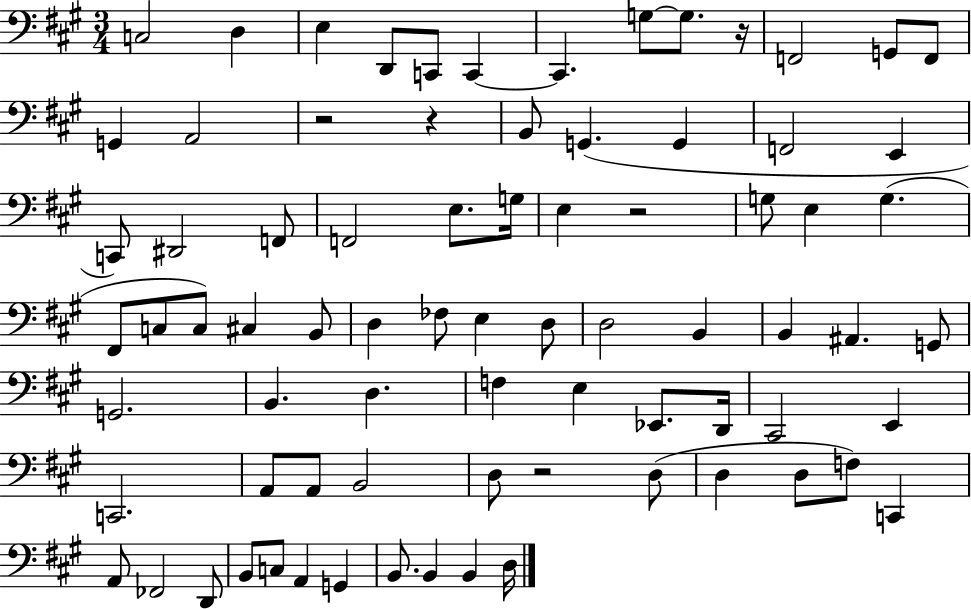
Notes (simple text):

C3/h D3/q E3/q D2/e C2/e C2/q C2/q. G3/e G3/e. R/s F2/h G2/e F2/e G2/q A2/h R/h R/q B2/e G2/q. G2/q F2/h E2/q C2/e D#2/h F2/e F2/h E3/e. G3/s E3/q R/h G3/e E3/q G3/q. F#2/e C3/e C3/e C#3/q B2/e D3/q Fb3/e E3/q D3/e D3/h B2/q B2/q A#2/q. G2/e G2/h. B2/q. D3/q. F3/q E3/q Eb2/e. D2/s C#2/h E2/q C2/h. A2/e A2/e B2/h D3/e R/h D3/e D3/q D3/e F3/e C2/q A2/e Fb2/h D2/e B2/e C3/e A2/q G2/q B2/e. B2/q B2/q D3/s